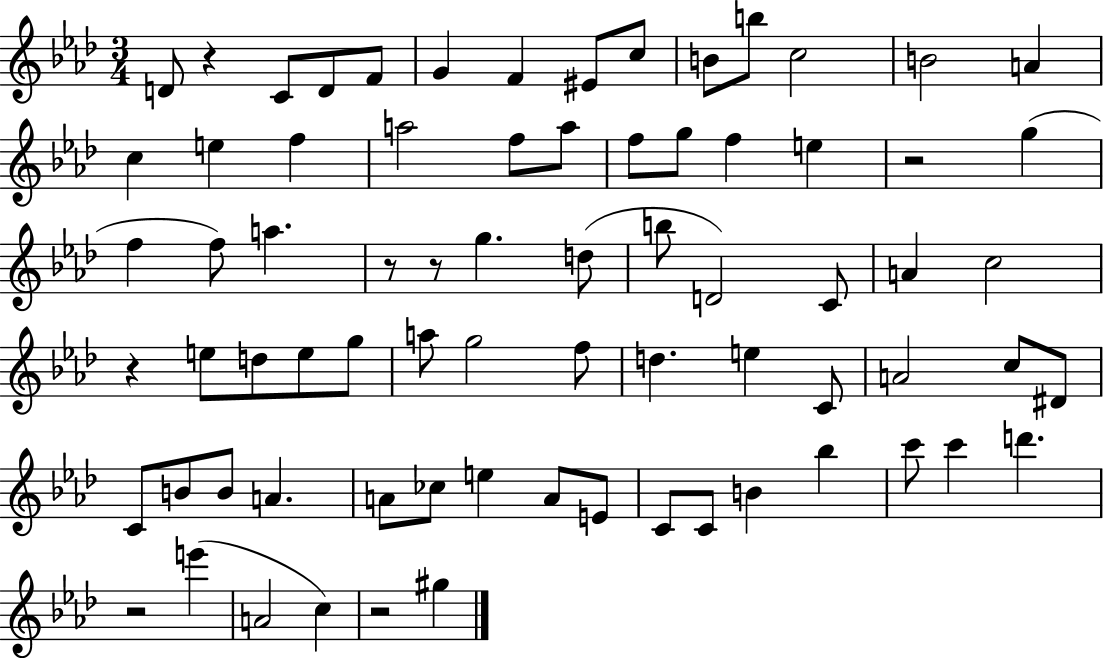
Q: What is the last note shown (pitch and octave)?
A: G#5